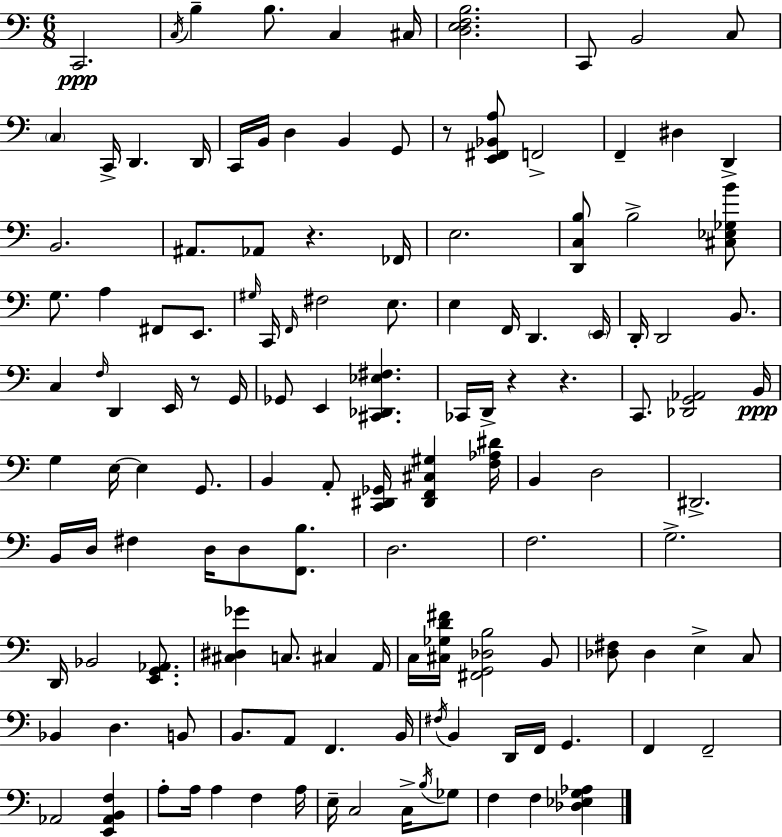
C2/h. {C3/s} B3/q B3/e. C3/q C#3/s [D3,E3,F3,B3]/h. C2/e B2/h C3/e C3/q C2/s D2/q. D2/s C2/s B2/s D3/q B2/q G2/e R/e [E2,F#2,Bb2,A3]/e F2/h F2/q D#3/q D2/q B2/h. A#2/e. Ab2/e R/q. Fb2/s E3/h. [D2,C3,B3]/e B3/h [C#3,Eb3,Gb3,B4]/e G3/e. A3/q F#2/e E2/e. {G#3/s} C2/s {F2/s} F#3/h E3/e. E3/q F2/s D2/q. E2/s D2/s D2/h B2/e. C3/q {F3/s} D2/q E2/s R/e G2/s Gb2/e E2/q [C#2,Db2,Eb3,F#3]/q. Cb2/s D2/s R/q R/q. C2/e. [Db2,G2,Ab2]/h B2/s G3/q E3/s E3/q G2/e. B2/q A2/e [C2,D#2,Gb2]/s [D#2,F2,C#3,G#3]/q [F3,Ab3,D#4]/s B2/q D3/h D#2/h. B2/s D3/s F#3/q D3/s D3/e [F2,B3]/e. D3/h. F3/h. G3/h. D2/s Bb2/h [E2,G2,Ab2]/e. [C#3,D#3,Gb4]/q C3/e. C#3/q A2/s C3/s [C#3,Gb3,D4,F#4]/s [F#2,G2,Db3,B3]/h B2/e [Db3,F#3]/e Db3/q E3/q C3/e Bb2/q D3/q. B2/e B2/e. A2/e F2/q. B2/s {F#3/s} B2/q D2/s F2/s G2/q. F2/q F2/h Ab2/h [E2,Ab2,B2,F3]/q A3/e A3/s A3/q F3/q A3/s E3/s C3/h C3/s {B3/s} Gb3/e F3/q F3/q [Db3,Eb3,G3,Ab3]/q